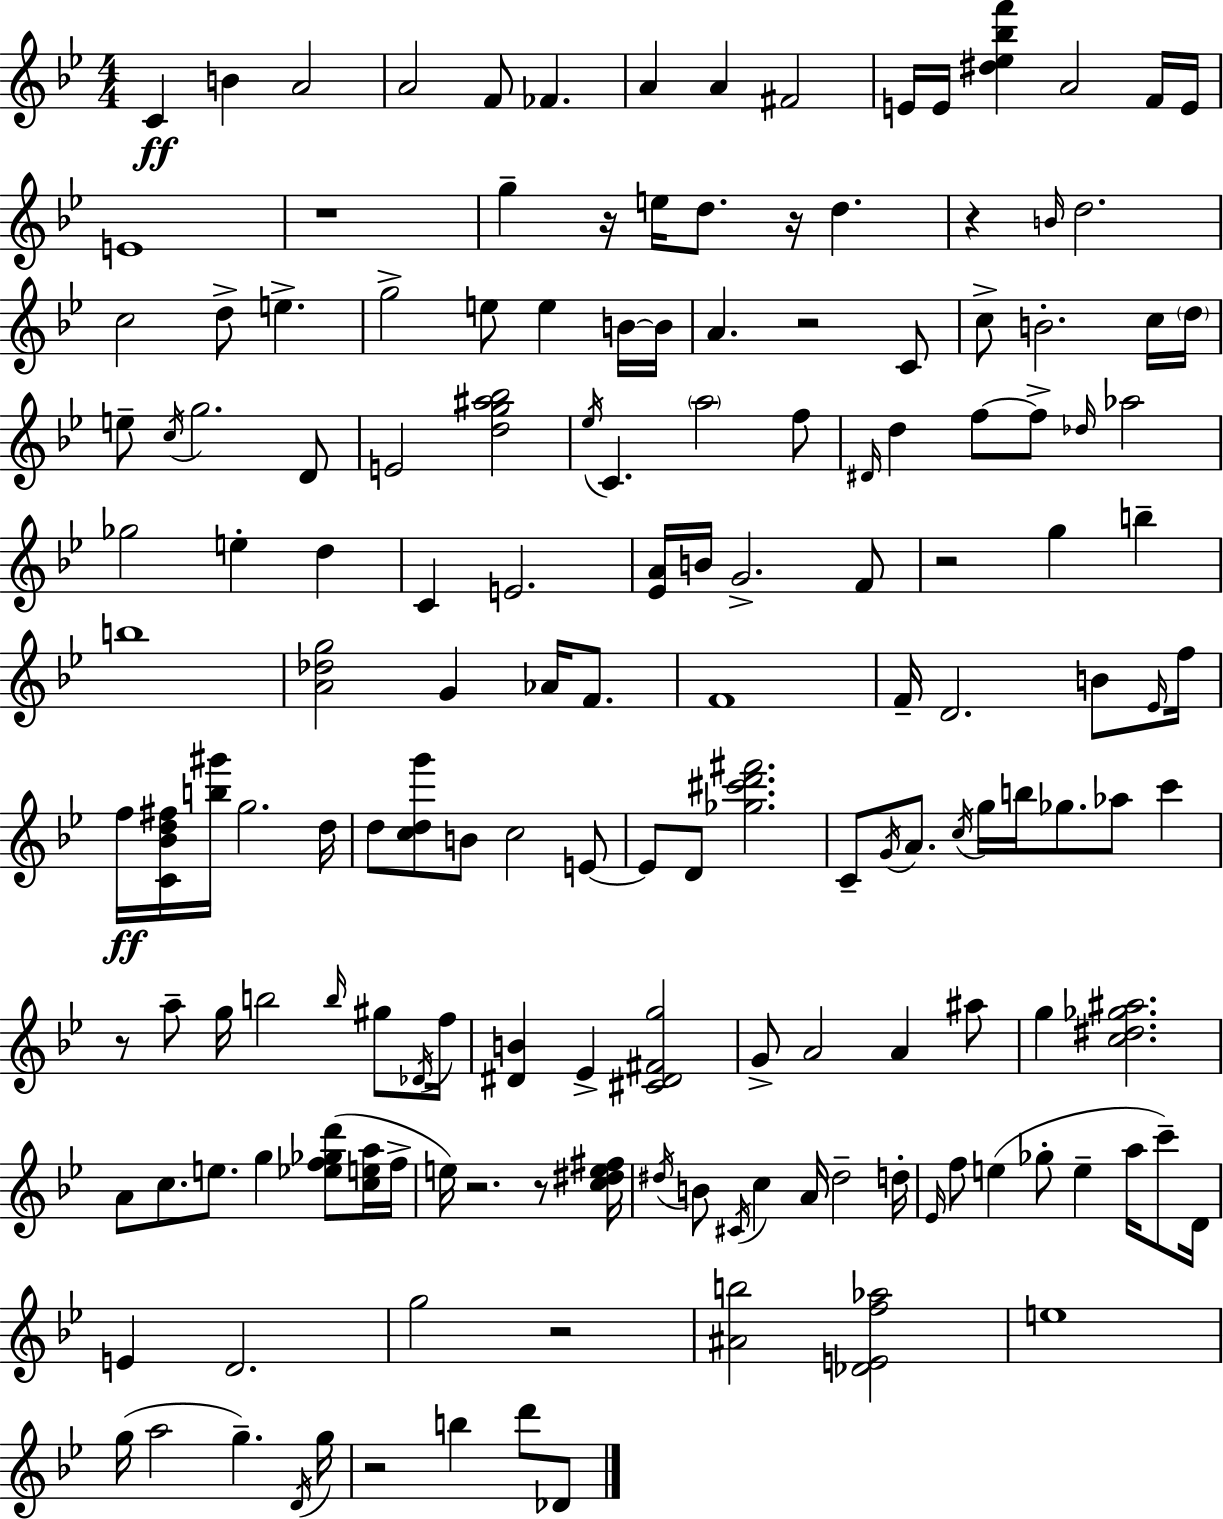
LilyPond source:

{
  \clef treble
  \numericTimeSignature
  \time 4/4
  \key g \minor
  c'4\ff b'4 a'2 | a'2 f'8 fes'4. | a'4 a'4 fis'2 | e'16 e'16 <dis'' ees'' bes'' f'''>4 a'2 f'16 e'16 | \break e'1 | r1 | g''4-- r16 e''16 d''8. r16 d''4. | r4 \grace { b'16 } d''2. | \break c''2 d''8-> e''4.-> | g''2-> e''8 e''4 b'16~ b'16 | a'4. r2 c'8 | c''8-> b'2.-. c''16 \parenthesize d''16 | \break e''8-- \acciaccatura { c''16 } g''2. d'8 | e'2 <d'' g'' ais'' bes''>2 | \acciaccatura { ees''16 } c'4. \parenthesize a''2 f''8 | \grace { dis'16 } d''4 f''8~ f''8-> \grace { des''16 } aes''2 | \break ges''2 e''4-. d''4 | c'4 e'2. | <ees' a'>16 b'16 g'2.-> f'8 | r2 g''4 b''4-- | \break b''1 | <a' des'' g''>2 g'4 aes'16 f'8. | f'1 | f'16-- d'2. b'8 \grace { ees'16 } f''16 | \break f''16\ff <c' bes' d'' fis''>16 <b'' gis'''>16 g''2. d''16 | d''8 <c'' d'' g'''>8 b'8 c''2 e'8~ | e'8 d'8 <ges'' cis''' d''' fis'''>2. | c'8-- \acciaccatura { g'16 } a'8. \acciaccatura { c''16 } g''16 b''16 ges''8. aes''8 c'''4 | \break r8 a''8-- g''16 b''2 \grace { b''16 } gis''8 \acciaccatura { des'16 } f''16 | <dis' b'>4 ees'4-> <cis' dis' fis' g''>2 | g'8-> a'2 a'4 ais''8 | g''4 <c'' dis'' ges'' ais''>2. | \break a'8 c''8. e''8. g''4 <ees'' f'' ges'' d'''>8( <c'' e'' a''>16 f''16-> | e''16) r2. r8 <c'' dis'' e'' fis''>16 | \acciaccatura { dis''16 } b'8 \acciaccatura { cis'16 } c''4 a'16 dis''2-- d''16-. | \grace { ees'16 } f''8 e''4( ges''8-. e''4-- a''16 c'''8--) d'16 | \break e'4 d'2. | g''2 r2 | <ais' b''>2 <des' e' f'' aes''>2 | e''1 | \break g''16( a''2 g''4.--) \acciaccatura { d'16 } g''16 | r2 b''4 d'''8 des'8 | \bar "|."
}